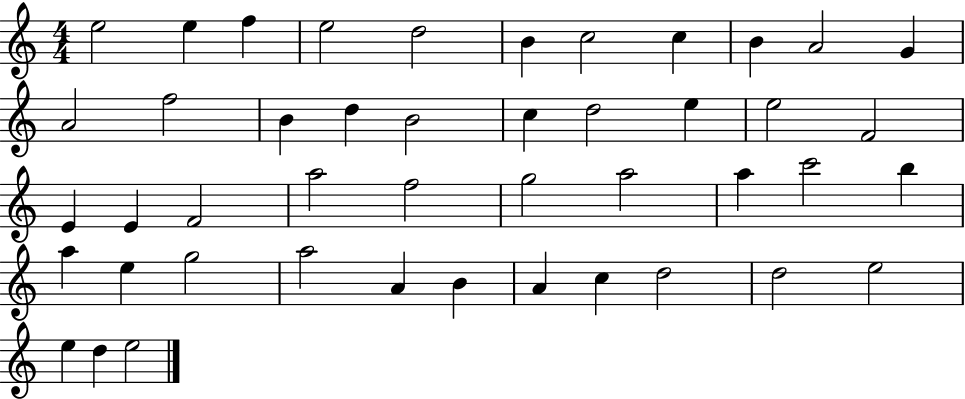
E5/h E5/q F5/q E5/h D5/h B4/q C5/h C5/q B4/q A4/h G4/q A4/h F5/h B4/q D5/q B4/h C5/q D5/h E5/q E5/h F4/h E4/q E4/q F4/h A5/h F5/h G5/h A5/h A5/q C6/h B5/q A5/q E5/q G5/h A5/h A4/q B4/q A4/q C5/q D5/h D5/h E5/h E5/q D5/q E5/h